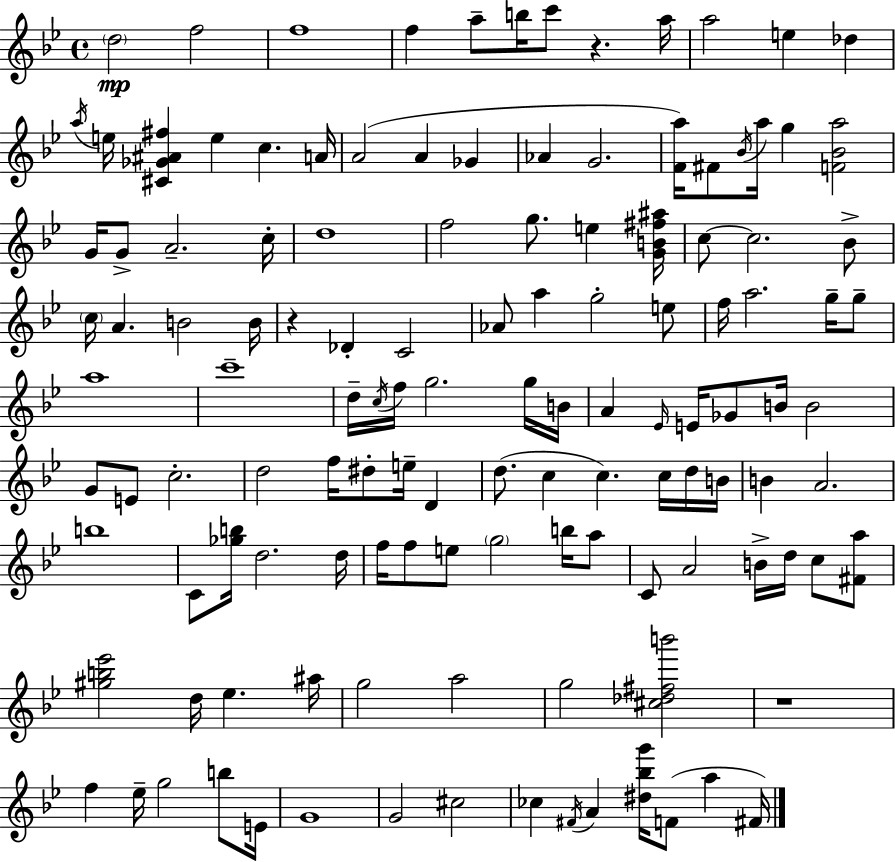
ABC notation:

X:1
T:
M:C
L:1/8
K:Bb
!mp!d4 f4 | f8 | f2 !tenuto!a =b/2 c' z3 a/2 | a4 =e2 _d2 |
{/a/2} =e/2 [^C_G^A^f]2 =e2 =c3 =A/2 | (A4 A2 _G2 | _A2 G6 | [Fa]/2) ^F {/B/2} a/2 g2 [=FBa]4 |
G/2 !accent!G !tenuto!A6 .c/2 | d8 | f4 g3/2 =e2 [G=B^f^a]/2 | c- c6 !accent!B |
c/2 A3 =B4 =B/2 | z2 ._D2 C4 | _A =a2 .g4 =e | f/2 a6 !tenuto!g/2 !tenuto!g |
a8 | !tenuto!c'8 | !tenuto!d/2 {/c/2} f/2 g6 g/2 =B/2 | A2 {E/2} =E/2 _G =B/2 =B4 |
G =E .c6 | d4 f/2 .^d !tenuto!=e/2 =D2 | (d3/2 c2 c3) c/2 d/2 =B/2 | =B2 A6 |
=b8 | C [_g=b]/2 d6 d/2 | f/2 f =e g4 =b/2 a | C A4 !accent!=B/2 d/2 c [^Fa] |
[^g=be']4 d/2 e3 ^a/2 | g4 a4 | g4 [^c_d^f=b']4 | z8 |
f2 !tenuto!e/2 g4 =b =E/2 | G8 | G4 ^c4 | _c2 {/^F/2} A2 [^dbg']/2 (=F a2 ^F/2) |]